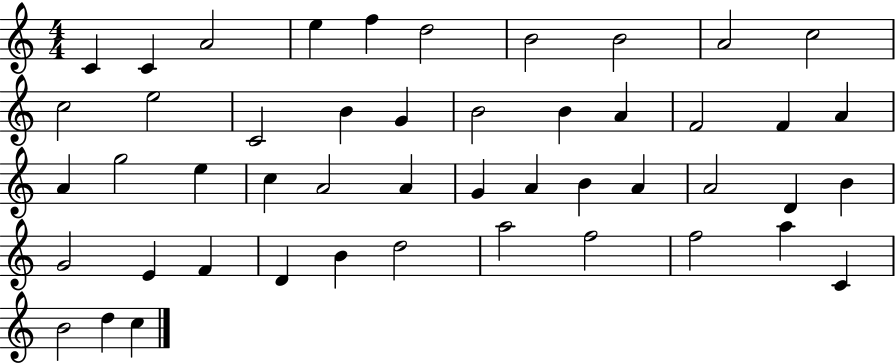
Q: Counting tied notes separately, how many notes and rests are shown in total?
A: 48